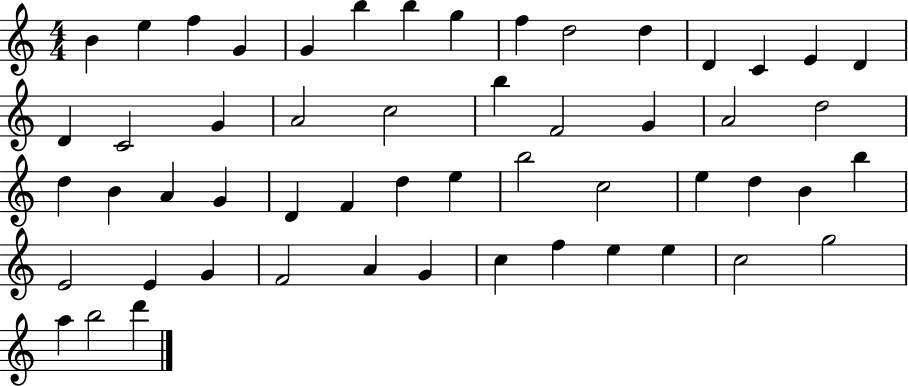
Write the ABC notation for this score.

X:1
T:
M:4/4
L:1/8
K:C
B2 e2 f2 G2 | G2 b2 b2 g2 | f2 d4 d2 | D2 C2 E2 D2 |
D2 C4 G2 | A4 c4 | b2 F4 G2 | A4 d4 |
d2 B2 A2 G2 | D2 F2 d2 e2 | b4 c4 | e2 d2 B2 b2 |
E4 E2 G2 | F4 A2 G2 | c2 f2 e2 e2 | c4 g4 |
a2 b4 d'2 |]